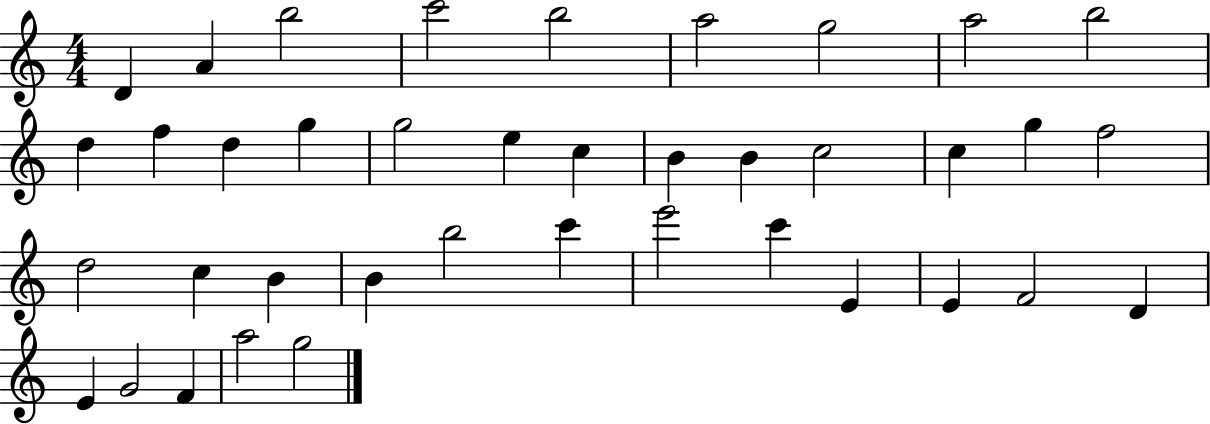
X:1
T:
M:4/4
L:1/8
K:C
D2 A2 b4 | c'4 b4 | a4 g4 | a4 b4 |
d2 f2 d2 g2 | g4 e2 c2 | B2 B2 c4 | c2 g2 f4 |
d4 c2 B2 | B2 b4 c'2 | e'4 c'2 E2 | E2 F4 D2 |
E2 G4 F2 | a4 g4 |]